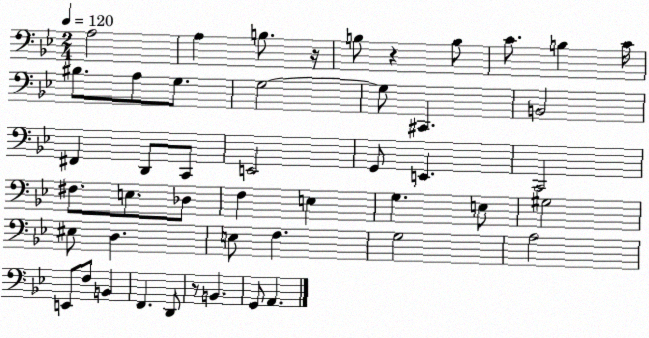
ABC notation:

X:1
T:
M:2/4
L:1/8
Q:1/4=120
K:Bb clef=bass
A,4 | A,2 =B,3/2 z/2 | =B, z2 =B, | C3/2 =B,2 C/2 |
^B,3/2 A, G,3/2 | G,4- | G, ^C,,3 | =B,,4 |
^F,,2 D,, C,, | =E,,4 | G,, =E,,3 | C,,4 |
^F,3/2 =E,3/2 _D, | F,2 =E,2 | G,3 =E, | ^G,4 |
^E, D,3 | =E, F,3 | G,4 | A,4 |
=E,, F, =B,,2 | F,,3 D,, | z =B,,3 | G,, A,,3 |]